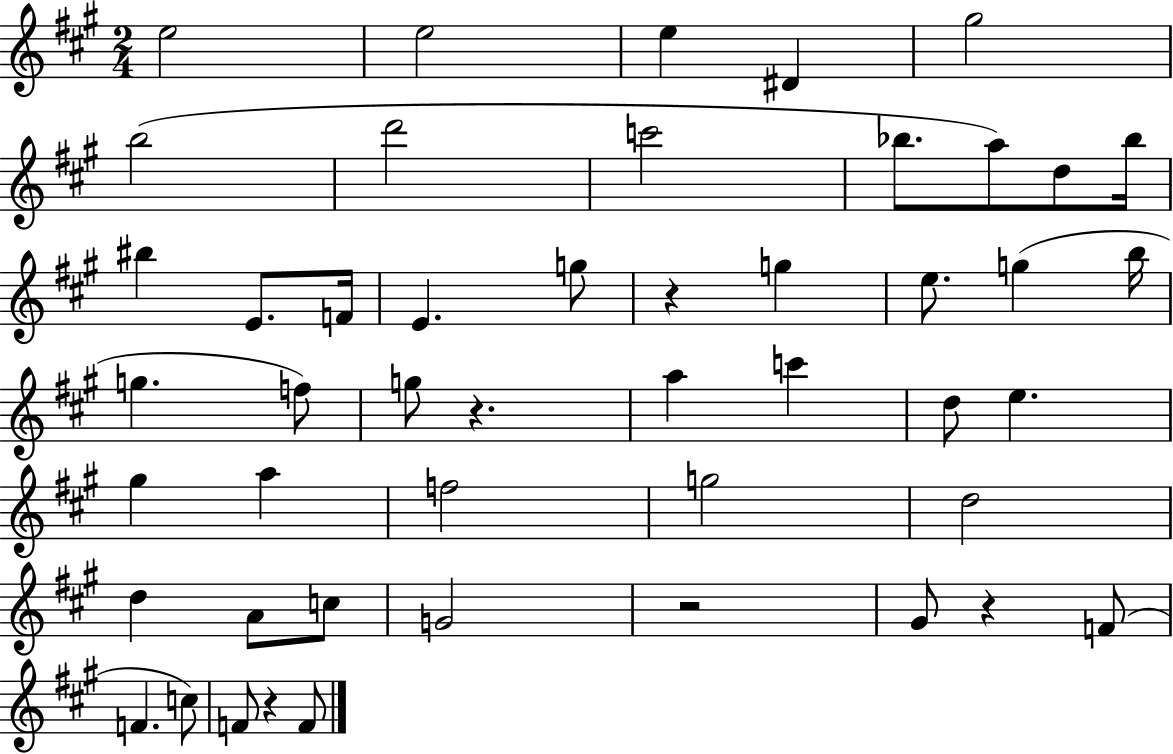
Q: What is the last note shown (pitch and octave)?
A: F4